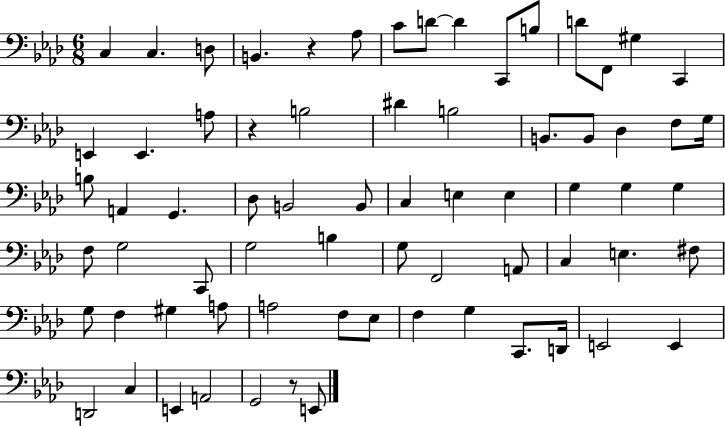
{
  \clef bass
  \numericTimeSignature
  \time 6/8
  \key aes \major
  c4 c4. d8 | b,4. r4 aes8 | c'8 d'8~ d'4 c,8 b8 | d'8 f,8 gis4 c,4 | \break e,4 e,4. a8 | r4 b2 | dis'4 b2 | b,8. b,8 des4 f8 g16 | \break b8 a,4 g,4. | des8 b,2 b,8 | c4 e4 e4 | g4 g4 g4 | \break f8 g2 c,8 | g2 b4 | g8 f,2 a,8 | c4 e4. fis8 | \break g8 f4 gis4 a8 | a2 f8 ees8 | f4 g4 c,8. d,16 | e,2 e,4 | \break d,2 c4 | e,4 a,2 | g,2 r8 e,8 | \bar "|."
}